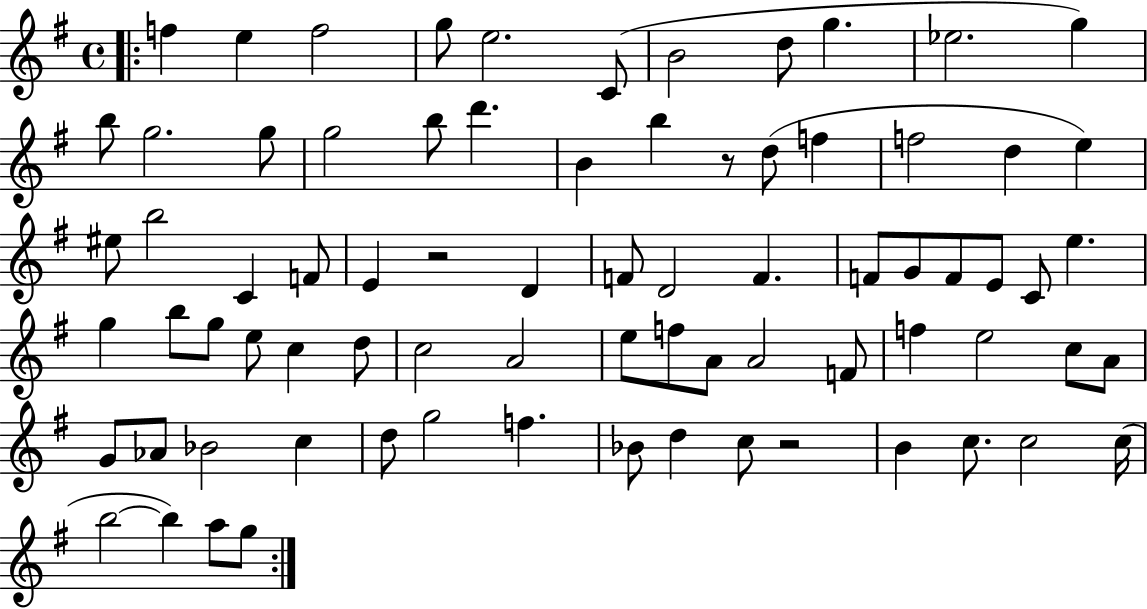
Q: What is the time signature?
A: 4/4